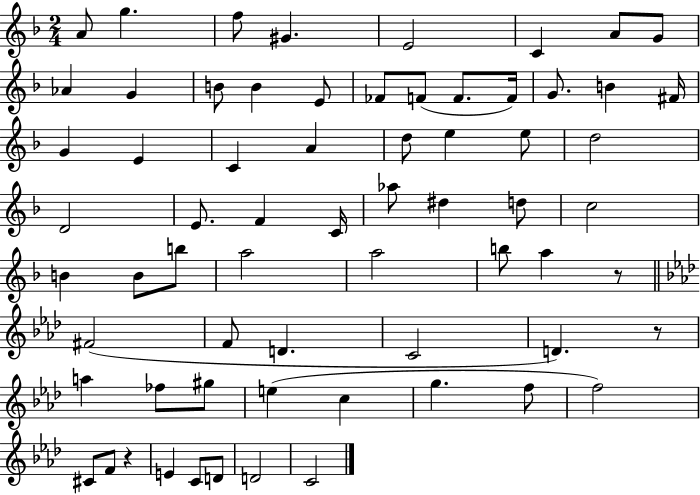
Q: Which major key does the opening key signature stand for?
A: F major